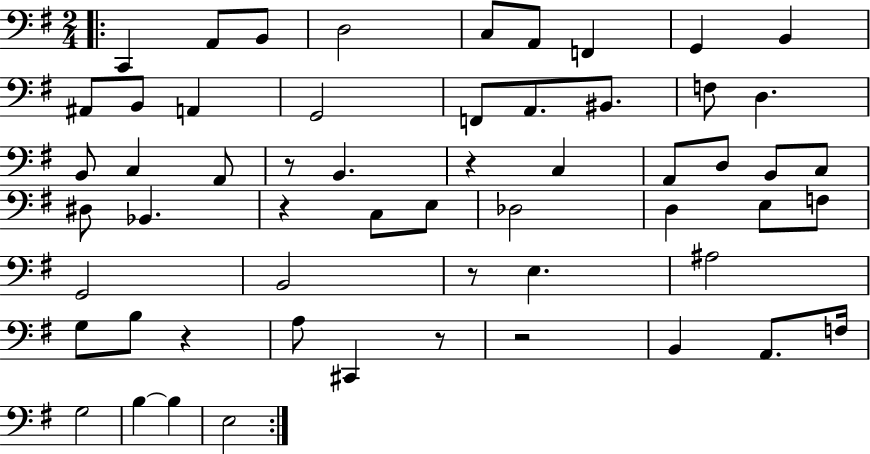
X:1
T:
M:2/4
L:1/8
K:G clef=bass
|: C,,2 A,, B,, | D,4 | C, A,, =F,,2 | G,,2 B,,2 |
^A,, B,, =A,,2 | G,,4 | =F,, A,,3/2 ^B,,3/2 | =F, D,3 |
B,, C,2 A,, | z B,,3 | z2 C,2 | A,, D, B,, C, |
^D, _B,,3 | z2 C, E, | _D,4 | D,2 E, =F, |
G,,4 | B,,4 | z E,3 | ^A,4 |
G, B, z2 | A, ^C,,2 z | z4 | B,,2 A,,3/2 =F,/2 |
G,4 | B,2- B,2 | E,4 :|